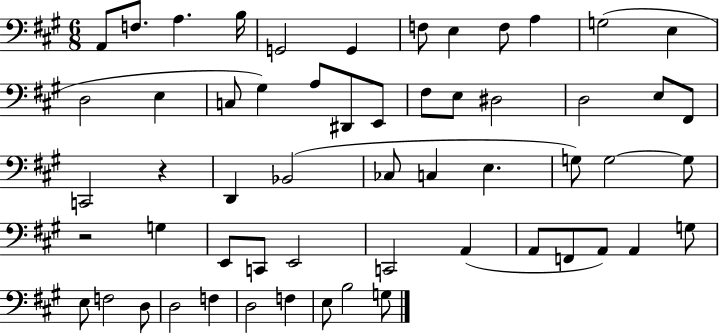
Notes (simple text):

A2/e F3/e. A3/q. B3/s G2/h G2/q F3/e E3/q F3/e A3/q G3/h E3/q D3/h E3/q C3/e G#3/q A3/e D#2/e E2/e F#3/e E3/e D#3/h D3/h E3/e F#2/e C2/h R/q D2/q Bb2/h Cb3/e C3/q E3/q. G3/e G3/h G3/e R/h G3/q E2/e C2/e E2/h C2/h A2/q A2/e F2/e A2/e A2/q G3/e E3/e F3/h D3/e D3/h F3/q D3/h F3/q E3/e B3/h G3/e